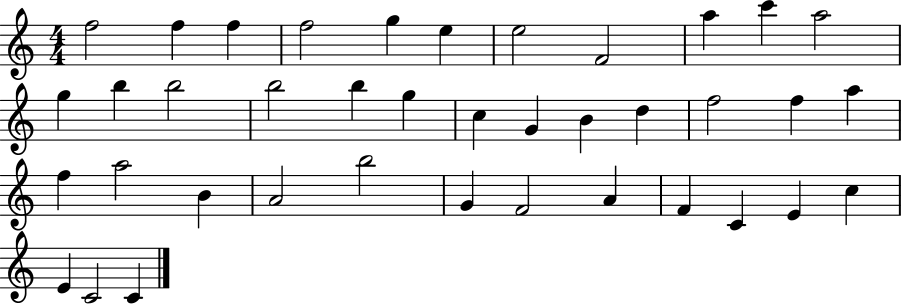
F5/h F5/q F5/q F5/h G5/q E5/q E5/h F4/h A5/q C6/q A5/h G5/q B5/q B5/h B5/h B5/q G5/q C5/q G4/q B4/q D5/q F5/h F5/q A5/q F5/q A5/h B4/q A4/h B5/h G4/q F4/h A4/q F4/q C4/q E4/q C5/q E4/q C4/h C4/q